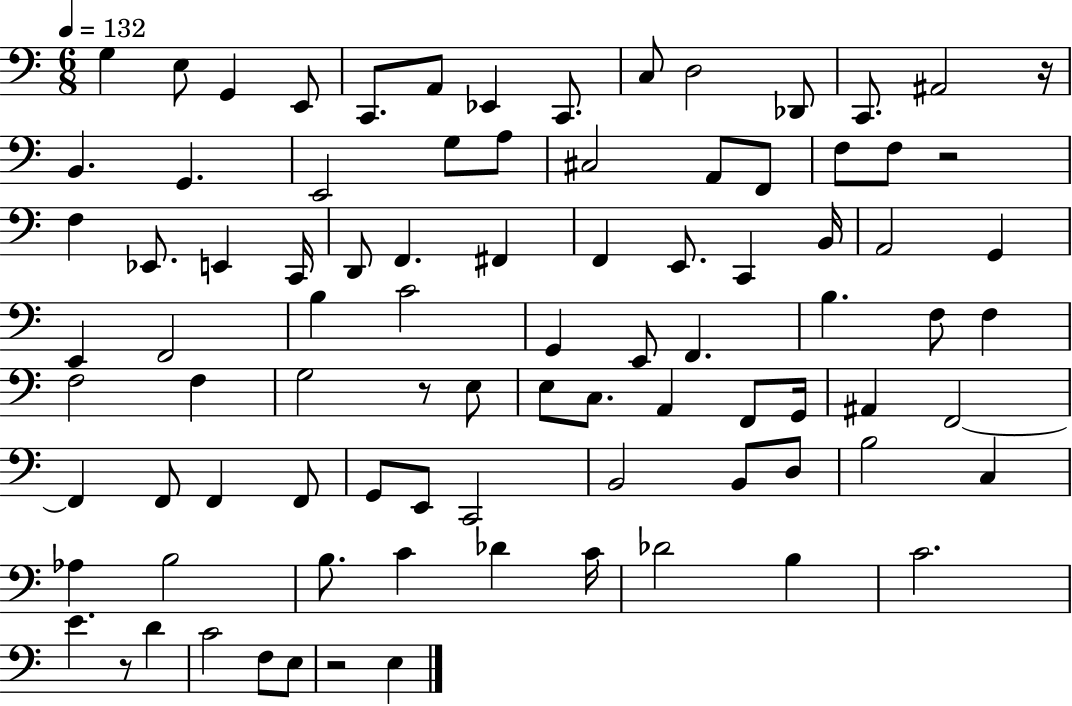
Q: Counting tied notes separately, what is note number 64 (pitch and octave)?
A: C2